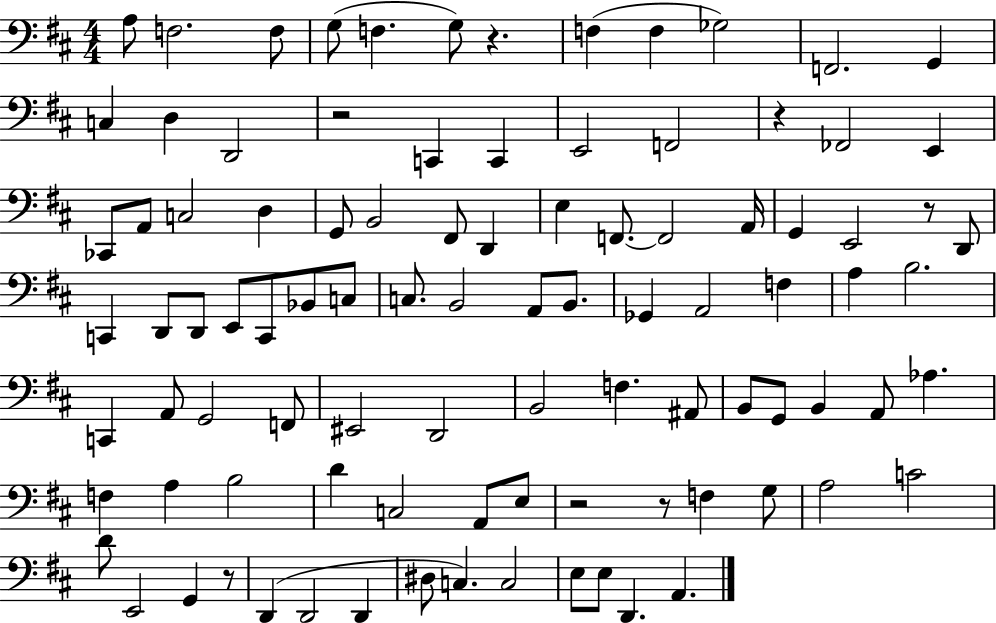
X:1
T:
M:4/4
L:1/8
K:D clef=bass
A, =F,6 =F, | (G, =F,3 G,) z3 | (=F,2 =F,2 _G,4) | =F,,6 G,,2 |
=C,2 D,2 D,,4 | z4 =C,,2 =C,,2 | E,,4 =F,,4 | z2 _F,,4 E,,2 |
_C,, A,, =C,4 D,2 | G,, B,,4 F,, D,,2 | E,2 =F,,3/2- =F,,4 A,,/2 | G,,2 E,,4 z D,, |
=C,,2 D,, D,, E,, =C,, _B,, =C, | =C,3/2 B,,4 A,, B,,3/2 | _G,,2 A,,4 =F,2 | A,2 B,6 |
=C,,2 A,, G,,4 =F,, | ^E,,4 D,,4 | B,,4 =F,3 ^A,, | B,, G,, B,,2 A,, _A,3 |
=F,2 A,2 B,4 | D2 =C,4 A,, E, | z4 z =F,2 G, | A,4 =C4 |
D E,,4 G,,2 z | (D,,2 D,,4 D,,2 | ^D, =C,3) =C,4 | E, E, D,,3 A,,3 |]